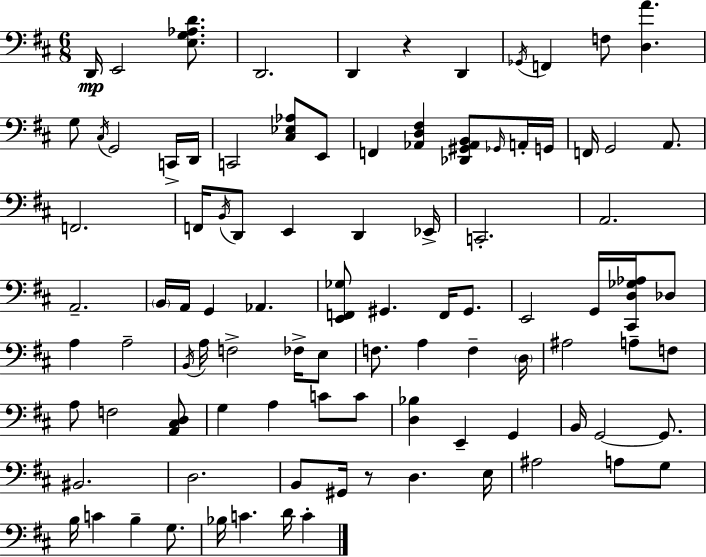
{
  \clef bass
  \numericTimeSignature
  \time 6/8
  \key d \major
  d,16\mp e,2 <e g aes d'>8. | d,2. | d,4 r4 d,4 | \acciaccatura { ges,16 } f,4 f8 <d a'>4. | \break g8 \acciaccatura { cis16 } g,2 c,16-> d,16 | c,2 <cis ees aes>8 e,8 | f,4 <aes, d fis>4 <des, gis, aes, b,>8 \grace { ges,16 } a,16-. g,16 | f,16 g,2 a,8. | \break f,2. | f,16 \acciaccatura { b,16 } d,8 e,4 d,4 ees,16-> | c,2.-. | a,2. | \break a,2.-- | \parenthesize b,16 a,16 g,4 aes,4. | <e, f, ges>8 gis,4. f,16 gis,8. | e,2 g,16 <cis, d ges aes>16 des8 | \break a4 a2-- | \acciaccatura { b,16 } a16 f2-> fes16-> e8 | f8. a4 f4-- \parenthesize d16 | ais2 a8-- f8 | \break a8 f2 <a, cis d>8 | g4 a4 c'8 c'8 | <d bes>4 e,4-- g,4 | b,16 g,2~ g,8. | \break bis,2. | d2. | b,8 gis,16 r8 d4. e16 | ais2 a8 g8 | \break b16 c'4 b4-- g8. | bes16 c'4. d'16 c'4-. | \bar "|."
}